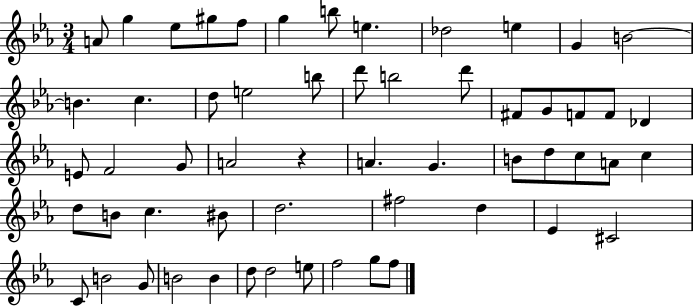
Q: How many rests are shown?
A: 1